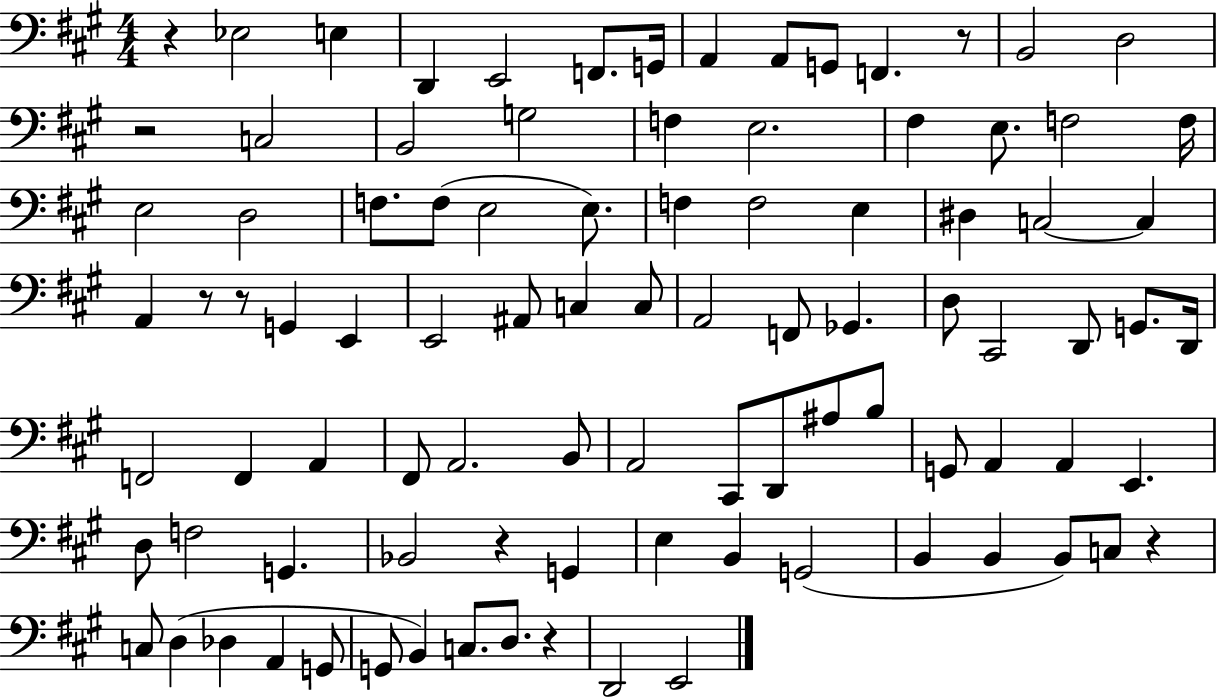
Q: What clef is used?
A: bass